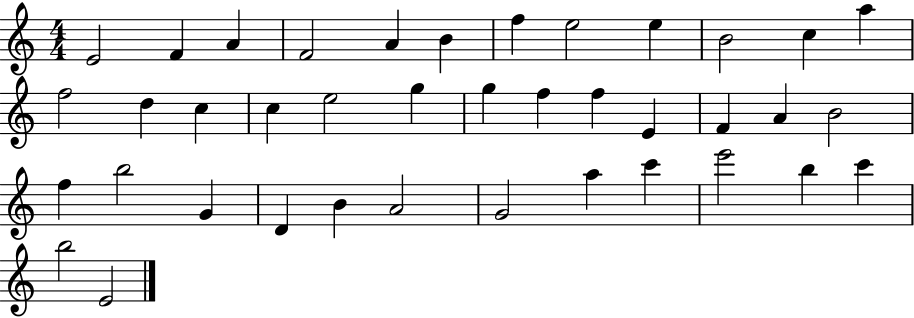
X:1
T:
M:4/4
L:1/8
K:C
E4 F2 A2 | F4 A2 B2 | f2 e4 e2 | B4 c2 a2 |
f4 d2 c2 | c2 e4 g2 | g2 f2 f2 E2 | F2 A2 B4 |
f2 b4 G2 | D2 B2 A4 | G4 a2 c'2 | e'4 b2 c'2 |
b4 E4 |]